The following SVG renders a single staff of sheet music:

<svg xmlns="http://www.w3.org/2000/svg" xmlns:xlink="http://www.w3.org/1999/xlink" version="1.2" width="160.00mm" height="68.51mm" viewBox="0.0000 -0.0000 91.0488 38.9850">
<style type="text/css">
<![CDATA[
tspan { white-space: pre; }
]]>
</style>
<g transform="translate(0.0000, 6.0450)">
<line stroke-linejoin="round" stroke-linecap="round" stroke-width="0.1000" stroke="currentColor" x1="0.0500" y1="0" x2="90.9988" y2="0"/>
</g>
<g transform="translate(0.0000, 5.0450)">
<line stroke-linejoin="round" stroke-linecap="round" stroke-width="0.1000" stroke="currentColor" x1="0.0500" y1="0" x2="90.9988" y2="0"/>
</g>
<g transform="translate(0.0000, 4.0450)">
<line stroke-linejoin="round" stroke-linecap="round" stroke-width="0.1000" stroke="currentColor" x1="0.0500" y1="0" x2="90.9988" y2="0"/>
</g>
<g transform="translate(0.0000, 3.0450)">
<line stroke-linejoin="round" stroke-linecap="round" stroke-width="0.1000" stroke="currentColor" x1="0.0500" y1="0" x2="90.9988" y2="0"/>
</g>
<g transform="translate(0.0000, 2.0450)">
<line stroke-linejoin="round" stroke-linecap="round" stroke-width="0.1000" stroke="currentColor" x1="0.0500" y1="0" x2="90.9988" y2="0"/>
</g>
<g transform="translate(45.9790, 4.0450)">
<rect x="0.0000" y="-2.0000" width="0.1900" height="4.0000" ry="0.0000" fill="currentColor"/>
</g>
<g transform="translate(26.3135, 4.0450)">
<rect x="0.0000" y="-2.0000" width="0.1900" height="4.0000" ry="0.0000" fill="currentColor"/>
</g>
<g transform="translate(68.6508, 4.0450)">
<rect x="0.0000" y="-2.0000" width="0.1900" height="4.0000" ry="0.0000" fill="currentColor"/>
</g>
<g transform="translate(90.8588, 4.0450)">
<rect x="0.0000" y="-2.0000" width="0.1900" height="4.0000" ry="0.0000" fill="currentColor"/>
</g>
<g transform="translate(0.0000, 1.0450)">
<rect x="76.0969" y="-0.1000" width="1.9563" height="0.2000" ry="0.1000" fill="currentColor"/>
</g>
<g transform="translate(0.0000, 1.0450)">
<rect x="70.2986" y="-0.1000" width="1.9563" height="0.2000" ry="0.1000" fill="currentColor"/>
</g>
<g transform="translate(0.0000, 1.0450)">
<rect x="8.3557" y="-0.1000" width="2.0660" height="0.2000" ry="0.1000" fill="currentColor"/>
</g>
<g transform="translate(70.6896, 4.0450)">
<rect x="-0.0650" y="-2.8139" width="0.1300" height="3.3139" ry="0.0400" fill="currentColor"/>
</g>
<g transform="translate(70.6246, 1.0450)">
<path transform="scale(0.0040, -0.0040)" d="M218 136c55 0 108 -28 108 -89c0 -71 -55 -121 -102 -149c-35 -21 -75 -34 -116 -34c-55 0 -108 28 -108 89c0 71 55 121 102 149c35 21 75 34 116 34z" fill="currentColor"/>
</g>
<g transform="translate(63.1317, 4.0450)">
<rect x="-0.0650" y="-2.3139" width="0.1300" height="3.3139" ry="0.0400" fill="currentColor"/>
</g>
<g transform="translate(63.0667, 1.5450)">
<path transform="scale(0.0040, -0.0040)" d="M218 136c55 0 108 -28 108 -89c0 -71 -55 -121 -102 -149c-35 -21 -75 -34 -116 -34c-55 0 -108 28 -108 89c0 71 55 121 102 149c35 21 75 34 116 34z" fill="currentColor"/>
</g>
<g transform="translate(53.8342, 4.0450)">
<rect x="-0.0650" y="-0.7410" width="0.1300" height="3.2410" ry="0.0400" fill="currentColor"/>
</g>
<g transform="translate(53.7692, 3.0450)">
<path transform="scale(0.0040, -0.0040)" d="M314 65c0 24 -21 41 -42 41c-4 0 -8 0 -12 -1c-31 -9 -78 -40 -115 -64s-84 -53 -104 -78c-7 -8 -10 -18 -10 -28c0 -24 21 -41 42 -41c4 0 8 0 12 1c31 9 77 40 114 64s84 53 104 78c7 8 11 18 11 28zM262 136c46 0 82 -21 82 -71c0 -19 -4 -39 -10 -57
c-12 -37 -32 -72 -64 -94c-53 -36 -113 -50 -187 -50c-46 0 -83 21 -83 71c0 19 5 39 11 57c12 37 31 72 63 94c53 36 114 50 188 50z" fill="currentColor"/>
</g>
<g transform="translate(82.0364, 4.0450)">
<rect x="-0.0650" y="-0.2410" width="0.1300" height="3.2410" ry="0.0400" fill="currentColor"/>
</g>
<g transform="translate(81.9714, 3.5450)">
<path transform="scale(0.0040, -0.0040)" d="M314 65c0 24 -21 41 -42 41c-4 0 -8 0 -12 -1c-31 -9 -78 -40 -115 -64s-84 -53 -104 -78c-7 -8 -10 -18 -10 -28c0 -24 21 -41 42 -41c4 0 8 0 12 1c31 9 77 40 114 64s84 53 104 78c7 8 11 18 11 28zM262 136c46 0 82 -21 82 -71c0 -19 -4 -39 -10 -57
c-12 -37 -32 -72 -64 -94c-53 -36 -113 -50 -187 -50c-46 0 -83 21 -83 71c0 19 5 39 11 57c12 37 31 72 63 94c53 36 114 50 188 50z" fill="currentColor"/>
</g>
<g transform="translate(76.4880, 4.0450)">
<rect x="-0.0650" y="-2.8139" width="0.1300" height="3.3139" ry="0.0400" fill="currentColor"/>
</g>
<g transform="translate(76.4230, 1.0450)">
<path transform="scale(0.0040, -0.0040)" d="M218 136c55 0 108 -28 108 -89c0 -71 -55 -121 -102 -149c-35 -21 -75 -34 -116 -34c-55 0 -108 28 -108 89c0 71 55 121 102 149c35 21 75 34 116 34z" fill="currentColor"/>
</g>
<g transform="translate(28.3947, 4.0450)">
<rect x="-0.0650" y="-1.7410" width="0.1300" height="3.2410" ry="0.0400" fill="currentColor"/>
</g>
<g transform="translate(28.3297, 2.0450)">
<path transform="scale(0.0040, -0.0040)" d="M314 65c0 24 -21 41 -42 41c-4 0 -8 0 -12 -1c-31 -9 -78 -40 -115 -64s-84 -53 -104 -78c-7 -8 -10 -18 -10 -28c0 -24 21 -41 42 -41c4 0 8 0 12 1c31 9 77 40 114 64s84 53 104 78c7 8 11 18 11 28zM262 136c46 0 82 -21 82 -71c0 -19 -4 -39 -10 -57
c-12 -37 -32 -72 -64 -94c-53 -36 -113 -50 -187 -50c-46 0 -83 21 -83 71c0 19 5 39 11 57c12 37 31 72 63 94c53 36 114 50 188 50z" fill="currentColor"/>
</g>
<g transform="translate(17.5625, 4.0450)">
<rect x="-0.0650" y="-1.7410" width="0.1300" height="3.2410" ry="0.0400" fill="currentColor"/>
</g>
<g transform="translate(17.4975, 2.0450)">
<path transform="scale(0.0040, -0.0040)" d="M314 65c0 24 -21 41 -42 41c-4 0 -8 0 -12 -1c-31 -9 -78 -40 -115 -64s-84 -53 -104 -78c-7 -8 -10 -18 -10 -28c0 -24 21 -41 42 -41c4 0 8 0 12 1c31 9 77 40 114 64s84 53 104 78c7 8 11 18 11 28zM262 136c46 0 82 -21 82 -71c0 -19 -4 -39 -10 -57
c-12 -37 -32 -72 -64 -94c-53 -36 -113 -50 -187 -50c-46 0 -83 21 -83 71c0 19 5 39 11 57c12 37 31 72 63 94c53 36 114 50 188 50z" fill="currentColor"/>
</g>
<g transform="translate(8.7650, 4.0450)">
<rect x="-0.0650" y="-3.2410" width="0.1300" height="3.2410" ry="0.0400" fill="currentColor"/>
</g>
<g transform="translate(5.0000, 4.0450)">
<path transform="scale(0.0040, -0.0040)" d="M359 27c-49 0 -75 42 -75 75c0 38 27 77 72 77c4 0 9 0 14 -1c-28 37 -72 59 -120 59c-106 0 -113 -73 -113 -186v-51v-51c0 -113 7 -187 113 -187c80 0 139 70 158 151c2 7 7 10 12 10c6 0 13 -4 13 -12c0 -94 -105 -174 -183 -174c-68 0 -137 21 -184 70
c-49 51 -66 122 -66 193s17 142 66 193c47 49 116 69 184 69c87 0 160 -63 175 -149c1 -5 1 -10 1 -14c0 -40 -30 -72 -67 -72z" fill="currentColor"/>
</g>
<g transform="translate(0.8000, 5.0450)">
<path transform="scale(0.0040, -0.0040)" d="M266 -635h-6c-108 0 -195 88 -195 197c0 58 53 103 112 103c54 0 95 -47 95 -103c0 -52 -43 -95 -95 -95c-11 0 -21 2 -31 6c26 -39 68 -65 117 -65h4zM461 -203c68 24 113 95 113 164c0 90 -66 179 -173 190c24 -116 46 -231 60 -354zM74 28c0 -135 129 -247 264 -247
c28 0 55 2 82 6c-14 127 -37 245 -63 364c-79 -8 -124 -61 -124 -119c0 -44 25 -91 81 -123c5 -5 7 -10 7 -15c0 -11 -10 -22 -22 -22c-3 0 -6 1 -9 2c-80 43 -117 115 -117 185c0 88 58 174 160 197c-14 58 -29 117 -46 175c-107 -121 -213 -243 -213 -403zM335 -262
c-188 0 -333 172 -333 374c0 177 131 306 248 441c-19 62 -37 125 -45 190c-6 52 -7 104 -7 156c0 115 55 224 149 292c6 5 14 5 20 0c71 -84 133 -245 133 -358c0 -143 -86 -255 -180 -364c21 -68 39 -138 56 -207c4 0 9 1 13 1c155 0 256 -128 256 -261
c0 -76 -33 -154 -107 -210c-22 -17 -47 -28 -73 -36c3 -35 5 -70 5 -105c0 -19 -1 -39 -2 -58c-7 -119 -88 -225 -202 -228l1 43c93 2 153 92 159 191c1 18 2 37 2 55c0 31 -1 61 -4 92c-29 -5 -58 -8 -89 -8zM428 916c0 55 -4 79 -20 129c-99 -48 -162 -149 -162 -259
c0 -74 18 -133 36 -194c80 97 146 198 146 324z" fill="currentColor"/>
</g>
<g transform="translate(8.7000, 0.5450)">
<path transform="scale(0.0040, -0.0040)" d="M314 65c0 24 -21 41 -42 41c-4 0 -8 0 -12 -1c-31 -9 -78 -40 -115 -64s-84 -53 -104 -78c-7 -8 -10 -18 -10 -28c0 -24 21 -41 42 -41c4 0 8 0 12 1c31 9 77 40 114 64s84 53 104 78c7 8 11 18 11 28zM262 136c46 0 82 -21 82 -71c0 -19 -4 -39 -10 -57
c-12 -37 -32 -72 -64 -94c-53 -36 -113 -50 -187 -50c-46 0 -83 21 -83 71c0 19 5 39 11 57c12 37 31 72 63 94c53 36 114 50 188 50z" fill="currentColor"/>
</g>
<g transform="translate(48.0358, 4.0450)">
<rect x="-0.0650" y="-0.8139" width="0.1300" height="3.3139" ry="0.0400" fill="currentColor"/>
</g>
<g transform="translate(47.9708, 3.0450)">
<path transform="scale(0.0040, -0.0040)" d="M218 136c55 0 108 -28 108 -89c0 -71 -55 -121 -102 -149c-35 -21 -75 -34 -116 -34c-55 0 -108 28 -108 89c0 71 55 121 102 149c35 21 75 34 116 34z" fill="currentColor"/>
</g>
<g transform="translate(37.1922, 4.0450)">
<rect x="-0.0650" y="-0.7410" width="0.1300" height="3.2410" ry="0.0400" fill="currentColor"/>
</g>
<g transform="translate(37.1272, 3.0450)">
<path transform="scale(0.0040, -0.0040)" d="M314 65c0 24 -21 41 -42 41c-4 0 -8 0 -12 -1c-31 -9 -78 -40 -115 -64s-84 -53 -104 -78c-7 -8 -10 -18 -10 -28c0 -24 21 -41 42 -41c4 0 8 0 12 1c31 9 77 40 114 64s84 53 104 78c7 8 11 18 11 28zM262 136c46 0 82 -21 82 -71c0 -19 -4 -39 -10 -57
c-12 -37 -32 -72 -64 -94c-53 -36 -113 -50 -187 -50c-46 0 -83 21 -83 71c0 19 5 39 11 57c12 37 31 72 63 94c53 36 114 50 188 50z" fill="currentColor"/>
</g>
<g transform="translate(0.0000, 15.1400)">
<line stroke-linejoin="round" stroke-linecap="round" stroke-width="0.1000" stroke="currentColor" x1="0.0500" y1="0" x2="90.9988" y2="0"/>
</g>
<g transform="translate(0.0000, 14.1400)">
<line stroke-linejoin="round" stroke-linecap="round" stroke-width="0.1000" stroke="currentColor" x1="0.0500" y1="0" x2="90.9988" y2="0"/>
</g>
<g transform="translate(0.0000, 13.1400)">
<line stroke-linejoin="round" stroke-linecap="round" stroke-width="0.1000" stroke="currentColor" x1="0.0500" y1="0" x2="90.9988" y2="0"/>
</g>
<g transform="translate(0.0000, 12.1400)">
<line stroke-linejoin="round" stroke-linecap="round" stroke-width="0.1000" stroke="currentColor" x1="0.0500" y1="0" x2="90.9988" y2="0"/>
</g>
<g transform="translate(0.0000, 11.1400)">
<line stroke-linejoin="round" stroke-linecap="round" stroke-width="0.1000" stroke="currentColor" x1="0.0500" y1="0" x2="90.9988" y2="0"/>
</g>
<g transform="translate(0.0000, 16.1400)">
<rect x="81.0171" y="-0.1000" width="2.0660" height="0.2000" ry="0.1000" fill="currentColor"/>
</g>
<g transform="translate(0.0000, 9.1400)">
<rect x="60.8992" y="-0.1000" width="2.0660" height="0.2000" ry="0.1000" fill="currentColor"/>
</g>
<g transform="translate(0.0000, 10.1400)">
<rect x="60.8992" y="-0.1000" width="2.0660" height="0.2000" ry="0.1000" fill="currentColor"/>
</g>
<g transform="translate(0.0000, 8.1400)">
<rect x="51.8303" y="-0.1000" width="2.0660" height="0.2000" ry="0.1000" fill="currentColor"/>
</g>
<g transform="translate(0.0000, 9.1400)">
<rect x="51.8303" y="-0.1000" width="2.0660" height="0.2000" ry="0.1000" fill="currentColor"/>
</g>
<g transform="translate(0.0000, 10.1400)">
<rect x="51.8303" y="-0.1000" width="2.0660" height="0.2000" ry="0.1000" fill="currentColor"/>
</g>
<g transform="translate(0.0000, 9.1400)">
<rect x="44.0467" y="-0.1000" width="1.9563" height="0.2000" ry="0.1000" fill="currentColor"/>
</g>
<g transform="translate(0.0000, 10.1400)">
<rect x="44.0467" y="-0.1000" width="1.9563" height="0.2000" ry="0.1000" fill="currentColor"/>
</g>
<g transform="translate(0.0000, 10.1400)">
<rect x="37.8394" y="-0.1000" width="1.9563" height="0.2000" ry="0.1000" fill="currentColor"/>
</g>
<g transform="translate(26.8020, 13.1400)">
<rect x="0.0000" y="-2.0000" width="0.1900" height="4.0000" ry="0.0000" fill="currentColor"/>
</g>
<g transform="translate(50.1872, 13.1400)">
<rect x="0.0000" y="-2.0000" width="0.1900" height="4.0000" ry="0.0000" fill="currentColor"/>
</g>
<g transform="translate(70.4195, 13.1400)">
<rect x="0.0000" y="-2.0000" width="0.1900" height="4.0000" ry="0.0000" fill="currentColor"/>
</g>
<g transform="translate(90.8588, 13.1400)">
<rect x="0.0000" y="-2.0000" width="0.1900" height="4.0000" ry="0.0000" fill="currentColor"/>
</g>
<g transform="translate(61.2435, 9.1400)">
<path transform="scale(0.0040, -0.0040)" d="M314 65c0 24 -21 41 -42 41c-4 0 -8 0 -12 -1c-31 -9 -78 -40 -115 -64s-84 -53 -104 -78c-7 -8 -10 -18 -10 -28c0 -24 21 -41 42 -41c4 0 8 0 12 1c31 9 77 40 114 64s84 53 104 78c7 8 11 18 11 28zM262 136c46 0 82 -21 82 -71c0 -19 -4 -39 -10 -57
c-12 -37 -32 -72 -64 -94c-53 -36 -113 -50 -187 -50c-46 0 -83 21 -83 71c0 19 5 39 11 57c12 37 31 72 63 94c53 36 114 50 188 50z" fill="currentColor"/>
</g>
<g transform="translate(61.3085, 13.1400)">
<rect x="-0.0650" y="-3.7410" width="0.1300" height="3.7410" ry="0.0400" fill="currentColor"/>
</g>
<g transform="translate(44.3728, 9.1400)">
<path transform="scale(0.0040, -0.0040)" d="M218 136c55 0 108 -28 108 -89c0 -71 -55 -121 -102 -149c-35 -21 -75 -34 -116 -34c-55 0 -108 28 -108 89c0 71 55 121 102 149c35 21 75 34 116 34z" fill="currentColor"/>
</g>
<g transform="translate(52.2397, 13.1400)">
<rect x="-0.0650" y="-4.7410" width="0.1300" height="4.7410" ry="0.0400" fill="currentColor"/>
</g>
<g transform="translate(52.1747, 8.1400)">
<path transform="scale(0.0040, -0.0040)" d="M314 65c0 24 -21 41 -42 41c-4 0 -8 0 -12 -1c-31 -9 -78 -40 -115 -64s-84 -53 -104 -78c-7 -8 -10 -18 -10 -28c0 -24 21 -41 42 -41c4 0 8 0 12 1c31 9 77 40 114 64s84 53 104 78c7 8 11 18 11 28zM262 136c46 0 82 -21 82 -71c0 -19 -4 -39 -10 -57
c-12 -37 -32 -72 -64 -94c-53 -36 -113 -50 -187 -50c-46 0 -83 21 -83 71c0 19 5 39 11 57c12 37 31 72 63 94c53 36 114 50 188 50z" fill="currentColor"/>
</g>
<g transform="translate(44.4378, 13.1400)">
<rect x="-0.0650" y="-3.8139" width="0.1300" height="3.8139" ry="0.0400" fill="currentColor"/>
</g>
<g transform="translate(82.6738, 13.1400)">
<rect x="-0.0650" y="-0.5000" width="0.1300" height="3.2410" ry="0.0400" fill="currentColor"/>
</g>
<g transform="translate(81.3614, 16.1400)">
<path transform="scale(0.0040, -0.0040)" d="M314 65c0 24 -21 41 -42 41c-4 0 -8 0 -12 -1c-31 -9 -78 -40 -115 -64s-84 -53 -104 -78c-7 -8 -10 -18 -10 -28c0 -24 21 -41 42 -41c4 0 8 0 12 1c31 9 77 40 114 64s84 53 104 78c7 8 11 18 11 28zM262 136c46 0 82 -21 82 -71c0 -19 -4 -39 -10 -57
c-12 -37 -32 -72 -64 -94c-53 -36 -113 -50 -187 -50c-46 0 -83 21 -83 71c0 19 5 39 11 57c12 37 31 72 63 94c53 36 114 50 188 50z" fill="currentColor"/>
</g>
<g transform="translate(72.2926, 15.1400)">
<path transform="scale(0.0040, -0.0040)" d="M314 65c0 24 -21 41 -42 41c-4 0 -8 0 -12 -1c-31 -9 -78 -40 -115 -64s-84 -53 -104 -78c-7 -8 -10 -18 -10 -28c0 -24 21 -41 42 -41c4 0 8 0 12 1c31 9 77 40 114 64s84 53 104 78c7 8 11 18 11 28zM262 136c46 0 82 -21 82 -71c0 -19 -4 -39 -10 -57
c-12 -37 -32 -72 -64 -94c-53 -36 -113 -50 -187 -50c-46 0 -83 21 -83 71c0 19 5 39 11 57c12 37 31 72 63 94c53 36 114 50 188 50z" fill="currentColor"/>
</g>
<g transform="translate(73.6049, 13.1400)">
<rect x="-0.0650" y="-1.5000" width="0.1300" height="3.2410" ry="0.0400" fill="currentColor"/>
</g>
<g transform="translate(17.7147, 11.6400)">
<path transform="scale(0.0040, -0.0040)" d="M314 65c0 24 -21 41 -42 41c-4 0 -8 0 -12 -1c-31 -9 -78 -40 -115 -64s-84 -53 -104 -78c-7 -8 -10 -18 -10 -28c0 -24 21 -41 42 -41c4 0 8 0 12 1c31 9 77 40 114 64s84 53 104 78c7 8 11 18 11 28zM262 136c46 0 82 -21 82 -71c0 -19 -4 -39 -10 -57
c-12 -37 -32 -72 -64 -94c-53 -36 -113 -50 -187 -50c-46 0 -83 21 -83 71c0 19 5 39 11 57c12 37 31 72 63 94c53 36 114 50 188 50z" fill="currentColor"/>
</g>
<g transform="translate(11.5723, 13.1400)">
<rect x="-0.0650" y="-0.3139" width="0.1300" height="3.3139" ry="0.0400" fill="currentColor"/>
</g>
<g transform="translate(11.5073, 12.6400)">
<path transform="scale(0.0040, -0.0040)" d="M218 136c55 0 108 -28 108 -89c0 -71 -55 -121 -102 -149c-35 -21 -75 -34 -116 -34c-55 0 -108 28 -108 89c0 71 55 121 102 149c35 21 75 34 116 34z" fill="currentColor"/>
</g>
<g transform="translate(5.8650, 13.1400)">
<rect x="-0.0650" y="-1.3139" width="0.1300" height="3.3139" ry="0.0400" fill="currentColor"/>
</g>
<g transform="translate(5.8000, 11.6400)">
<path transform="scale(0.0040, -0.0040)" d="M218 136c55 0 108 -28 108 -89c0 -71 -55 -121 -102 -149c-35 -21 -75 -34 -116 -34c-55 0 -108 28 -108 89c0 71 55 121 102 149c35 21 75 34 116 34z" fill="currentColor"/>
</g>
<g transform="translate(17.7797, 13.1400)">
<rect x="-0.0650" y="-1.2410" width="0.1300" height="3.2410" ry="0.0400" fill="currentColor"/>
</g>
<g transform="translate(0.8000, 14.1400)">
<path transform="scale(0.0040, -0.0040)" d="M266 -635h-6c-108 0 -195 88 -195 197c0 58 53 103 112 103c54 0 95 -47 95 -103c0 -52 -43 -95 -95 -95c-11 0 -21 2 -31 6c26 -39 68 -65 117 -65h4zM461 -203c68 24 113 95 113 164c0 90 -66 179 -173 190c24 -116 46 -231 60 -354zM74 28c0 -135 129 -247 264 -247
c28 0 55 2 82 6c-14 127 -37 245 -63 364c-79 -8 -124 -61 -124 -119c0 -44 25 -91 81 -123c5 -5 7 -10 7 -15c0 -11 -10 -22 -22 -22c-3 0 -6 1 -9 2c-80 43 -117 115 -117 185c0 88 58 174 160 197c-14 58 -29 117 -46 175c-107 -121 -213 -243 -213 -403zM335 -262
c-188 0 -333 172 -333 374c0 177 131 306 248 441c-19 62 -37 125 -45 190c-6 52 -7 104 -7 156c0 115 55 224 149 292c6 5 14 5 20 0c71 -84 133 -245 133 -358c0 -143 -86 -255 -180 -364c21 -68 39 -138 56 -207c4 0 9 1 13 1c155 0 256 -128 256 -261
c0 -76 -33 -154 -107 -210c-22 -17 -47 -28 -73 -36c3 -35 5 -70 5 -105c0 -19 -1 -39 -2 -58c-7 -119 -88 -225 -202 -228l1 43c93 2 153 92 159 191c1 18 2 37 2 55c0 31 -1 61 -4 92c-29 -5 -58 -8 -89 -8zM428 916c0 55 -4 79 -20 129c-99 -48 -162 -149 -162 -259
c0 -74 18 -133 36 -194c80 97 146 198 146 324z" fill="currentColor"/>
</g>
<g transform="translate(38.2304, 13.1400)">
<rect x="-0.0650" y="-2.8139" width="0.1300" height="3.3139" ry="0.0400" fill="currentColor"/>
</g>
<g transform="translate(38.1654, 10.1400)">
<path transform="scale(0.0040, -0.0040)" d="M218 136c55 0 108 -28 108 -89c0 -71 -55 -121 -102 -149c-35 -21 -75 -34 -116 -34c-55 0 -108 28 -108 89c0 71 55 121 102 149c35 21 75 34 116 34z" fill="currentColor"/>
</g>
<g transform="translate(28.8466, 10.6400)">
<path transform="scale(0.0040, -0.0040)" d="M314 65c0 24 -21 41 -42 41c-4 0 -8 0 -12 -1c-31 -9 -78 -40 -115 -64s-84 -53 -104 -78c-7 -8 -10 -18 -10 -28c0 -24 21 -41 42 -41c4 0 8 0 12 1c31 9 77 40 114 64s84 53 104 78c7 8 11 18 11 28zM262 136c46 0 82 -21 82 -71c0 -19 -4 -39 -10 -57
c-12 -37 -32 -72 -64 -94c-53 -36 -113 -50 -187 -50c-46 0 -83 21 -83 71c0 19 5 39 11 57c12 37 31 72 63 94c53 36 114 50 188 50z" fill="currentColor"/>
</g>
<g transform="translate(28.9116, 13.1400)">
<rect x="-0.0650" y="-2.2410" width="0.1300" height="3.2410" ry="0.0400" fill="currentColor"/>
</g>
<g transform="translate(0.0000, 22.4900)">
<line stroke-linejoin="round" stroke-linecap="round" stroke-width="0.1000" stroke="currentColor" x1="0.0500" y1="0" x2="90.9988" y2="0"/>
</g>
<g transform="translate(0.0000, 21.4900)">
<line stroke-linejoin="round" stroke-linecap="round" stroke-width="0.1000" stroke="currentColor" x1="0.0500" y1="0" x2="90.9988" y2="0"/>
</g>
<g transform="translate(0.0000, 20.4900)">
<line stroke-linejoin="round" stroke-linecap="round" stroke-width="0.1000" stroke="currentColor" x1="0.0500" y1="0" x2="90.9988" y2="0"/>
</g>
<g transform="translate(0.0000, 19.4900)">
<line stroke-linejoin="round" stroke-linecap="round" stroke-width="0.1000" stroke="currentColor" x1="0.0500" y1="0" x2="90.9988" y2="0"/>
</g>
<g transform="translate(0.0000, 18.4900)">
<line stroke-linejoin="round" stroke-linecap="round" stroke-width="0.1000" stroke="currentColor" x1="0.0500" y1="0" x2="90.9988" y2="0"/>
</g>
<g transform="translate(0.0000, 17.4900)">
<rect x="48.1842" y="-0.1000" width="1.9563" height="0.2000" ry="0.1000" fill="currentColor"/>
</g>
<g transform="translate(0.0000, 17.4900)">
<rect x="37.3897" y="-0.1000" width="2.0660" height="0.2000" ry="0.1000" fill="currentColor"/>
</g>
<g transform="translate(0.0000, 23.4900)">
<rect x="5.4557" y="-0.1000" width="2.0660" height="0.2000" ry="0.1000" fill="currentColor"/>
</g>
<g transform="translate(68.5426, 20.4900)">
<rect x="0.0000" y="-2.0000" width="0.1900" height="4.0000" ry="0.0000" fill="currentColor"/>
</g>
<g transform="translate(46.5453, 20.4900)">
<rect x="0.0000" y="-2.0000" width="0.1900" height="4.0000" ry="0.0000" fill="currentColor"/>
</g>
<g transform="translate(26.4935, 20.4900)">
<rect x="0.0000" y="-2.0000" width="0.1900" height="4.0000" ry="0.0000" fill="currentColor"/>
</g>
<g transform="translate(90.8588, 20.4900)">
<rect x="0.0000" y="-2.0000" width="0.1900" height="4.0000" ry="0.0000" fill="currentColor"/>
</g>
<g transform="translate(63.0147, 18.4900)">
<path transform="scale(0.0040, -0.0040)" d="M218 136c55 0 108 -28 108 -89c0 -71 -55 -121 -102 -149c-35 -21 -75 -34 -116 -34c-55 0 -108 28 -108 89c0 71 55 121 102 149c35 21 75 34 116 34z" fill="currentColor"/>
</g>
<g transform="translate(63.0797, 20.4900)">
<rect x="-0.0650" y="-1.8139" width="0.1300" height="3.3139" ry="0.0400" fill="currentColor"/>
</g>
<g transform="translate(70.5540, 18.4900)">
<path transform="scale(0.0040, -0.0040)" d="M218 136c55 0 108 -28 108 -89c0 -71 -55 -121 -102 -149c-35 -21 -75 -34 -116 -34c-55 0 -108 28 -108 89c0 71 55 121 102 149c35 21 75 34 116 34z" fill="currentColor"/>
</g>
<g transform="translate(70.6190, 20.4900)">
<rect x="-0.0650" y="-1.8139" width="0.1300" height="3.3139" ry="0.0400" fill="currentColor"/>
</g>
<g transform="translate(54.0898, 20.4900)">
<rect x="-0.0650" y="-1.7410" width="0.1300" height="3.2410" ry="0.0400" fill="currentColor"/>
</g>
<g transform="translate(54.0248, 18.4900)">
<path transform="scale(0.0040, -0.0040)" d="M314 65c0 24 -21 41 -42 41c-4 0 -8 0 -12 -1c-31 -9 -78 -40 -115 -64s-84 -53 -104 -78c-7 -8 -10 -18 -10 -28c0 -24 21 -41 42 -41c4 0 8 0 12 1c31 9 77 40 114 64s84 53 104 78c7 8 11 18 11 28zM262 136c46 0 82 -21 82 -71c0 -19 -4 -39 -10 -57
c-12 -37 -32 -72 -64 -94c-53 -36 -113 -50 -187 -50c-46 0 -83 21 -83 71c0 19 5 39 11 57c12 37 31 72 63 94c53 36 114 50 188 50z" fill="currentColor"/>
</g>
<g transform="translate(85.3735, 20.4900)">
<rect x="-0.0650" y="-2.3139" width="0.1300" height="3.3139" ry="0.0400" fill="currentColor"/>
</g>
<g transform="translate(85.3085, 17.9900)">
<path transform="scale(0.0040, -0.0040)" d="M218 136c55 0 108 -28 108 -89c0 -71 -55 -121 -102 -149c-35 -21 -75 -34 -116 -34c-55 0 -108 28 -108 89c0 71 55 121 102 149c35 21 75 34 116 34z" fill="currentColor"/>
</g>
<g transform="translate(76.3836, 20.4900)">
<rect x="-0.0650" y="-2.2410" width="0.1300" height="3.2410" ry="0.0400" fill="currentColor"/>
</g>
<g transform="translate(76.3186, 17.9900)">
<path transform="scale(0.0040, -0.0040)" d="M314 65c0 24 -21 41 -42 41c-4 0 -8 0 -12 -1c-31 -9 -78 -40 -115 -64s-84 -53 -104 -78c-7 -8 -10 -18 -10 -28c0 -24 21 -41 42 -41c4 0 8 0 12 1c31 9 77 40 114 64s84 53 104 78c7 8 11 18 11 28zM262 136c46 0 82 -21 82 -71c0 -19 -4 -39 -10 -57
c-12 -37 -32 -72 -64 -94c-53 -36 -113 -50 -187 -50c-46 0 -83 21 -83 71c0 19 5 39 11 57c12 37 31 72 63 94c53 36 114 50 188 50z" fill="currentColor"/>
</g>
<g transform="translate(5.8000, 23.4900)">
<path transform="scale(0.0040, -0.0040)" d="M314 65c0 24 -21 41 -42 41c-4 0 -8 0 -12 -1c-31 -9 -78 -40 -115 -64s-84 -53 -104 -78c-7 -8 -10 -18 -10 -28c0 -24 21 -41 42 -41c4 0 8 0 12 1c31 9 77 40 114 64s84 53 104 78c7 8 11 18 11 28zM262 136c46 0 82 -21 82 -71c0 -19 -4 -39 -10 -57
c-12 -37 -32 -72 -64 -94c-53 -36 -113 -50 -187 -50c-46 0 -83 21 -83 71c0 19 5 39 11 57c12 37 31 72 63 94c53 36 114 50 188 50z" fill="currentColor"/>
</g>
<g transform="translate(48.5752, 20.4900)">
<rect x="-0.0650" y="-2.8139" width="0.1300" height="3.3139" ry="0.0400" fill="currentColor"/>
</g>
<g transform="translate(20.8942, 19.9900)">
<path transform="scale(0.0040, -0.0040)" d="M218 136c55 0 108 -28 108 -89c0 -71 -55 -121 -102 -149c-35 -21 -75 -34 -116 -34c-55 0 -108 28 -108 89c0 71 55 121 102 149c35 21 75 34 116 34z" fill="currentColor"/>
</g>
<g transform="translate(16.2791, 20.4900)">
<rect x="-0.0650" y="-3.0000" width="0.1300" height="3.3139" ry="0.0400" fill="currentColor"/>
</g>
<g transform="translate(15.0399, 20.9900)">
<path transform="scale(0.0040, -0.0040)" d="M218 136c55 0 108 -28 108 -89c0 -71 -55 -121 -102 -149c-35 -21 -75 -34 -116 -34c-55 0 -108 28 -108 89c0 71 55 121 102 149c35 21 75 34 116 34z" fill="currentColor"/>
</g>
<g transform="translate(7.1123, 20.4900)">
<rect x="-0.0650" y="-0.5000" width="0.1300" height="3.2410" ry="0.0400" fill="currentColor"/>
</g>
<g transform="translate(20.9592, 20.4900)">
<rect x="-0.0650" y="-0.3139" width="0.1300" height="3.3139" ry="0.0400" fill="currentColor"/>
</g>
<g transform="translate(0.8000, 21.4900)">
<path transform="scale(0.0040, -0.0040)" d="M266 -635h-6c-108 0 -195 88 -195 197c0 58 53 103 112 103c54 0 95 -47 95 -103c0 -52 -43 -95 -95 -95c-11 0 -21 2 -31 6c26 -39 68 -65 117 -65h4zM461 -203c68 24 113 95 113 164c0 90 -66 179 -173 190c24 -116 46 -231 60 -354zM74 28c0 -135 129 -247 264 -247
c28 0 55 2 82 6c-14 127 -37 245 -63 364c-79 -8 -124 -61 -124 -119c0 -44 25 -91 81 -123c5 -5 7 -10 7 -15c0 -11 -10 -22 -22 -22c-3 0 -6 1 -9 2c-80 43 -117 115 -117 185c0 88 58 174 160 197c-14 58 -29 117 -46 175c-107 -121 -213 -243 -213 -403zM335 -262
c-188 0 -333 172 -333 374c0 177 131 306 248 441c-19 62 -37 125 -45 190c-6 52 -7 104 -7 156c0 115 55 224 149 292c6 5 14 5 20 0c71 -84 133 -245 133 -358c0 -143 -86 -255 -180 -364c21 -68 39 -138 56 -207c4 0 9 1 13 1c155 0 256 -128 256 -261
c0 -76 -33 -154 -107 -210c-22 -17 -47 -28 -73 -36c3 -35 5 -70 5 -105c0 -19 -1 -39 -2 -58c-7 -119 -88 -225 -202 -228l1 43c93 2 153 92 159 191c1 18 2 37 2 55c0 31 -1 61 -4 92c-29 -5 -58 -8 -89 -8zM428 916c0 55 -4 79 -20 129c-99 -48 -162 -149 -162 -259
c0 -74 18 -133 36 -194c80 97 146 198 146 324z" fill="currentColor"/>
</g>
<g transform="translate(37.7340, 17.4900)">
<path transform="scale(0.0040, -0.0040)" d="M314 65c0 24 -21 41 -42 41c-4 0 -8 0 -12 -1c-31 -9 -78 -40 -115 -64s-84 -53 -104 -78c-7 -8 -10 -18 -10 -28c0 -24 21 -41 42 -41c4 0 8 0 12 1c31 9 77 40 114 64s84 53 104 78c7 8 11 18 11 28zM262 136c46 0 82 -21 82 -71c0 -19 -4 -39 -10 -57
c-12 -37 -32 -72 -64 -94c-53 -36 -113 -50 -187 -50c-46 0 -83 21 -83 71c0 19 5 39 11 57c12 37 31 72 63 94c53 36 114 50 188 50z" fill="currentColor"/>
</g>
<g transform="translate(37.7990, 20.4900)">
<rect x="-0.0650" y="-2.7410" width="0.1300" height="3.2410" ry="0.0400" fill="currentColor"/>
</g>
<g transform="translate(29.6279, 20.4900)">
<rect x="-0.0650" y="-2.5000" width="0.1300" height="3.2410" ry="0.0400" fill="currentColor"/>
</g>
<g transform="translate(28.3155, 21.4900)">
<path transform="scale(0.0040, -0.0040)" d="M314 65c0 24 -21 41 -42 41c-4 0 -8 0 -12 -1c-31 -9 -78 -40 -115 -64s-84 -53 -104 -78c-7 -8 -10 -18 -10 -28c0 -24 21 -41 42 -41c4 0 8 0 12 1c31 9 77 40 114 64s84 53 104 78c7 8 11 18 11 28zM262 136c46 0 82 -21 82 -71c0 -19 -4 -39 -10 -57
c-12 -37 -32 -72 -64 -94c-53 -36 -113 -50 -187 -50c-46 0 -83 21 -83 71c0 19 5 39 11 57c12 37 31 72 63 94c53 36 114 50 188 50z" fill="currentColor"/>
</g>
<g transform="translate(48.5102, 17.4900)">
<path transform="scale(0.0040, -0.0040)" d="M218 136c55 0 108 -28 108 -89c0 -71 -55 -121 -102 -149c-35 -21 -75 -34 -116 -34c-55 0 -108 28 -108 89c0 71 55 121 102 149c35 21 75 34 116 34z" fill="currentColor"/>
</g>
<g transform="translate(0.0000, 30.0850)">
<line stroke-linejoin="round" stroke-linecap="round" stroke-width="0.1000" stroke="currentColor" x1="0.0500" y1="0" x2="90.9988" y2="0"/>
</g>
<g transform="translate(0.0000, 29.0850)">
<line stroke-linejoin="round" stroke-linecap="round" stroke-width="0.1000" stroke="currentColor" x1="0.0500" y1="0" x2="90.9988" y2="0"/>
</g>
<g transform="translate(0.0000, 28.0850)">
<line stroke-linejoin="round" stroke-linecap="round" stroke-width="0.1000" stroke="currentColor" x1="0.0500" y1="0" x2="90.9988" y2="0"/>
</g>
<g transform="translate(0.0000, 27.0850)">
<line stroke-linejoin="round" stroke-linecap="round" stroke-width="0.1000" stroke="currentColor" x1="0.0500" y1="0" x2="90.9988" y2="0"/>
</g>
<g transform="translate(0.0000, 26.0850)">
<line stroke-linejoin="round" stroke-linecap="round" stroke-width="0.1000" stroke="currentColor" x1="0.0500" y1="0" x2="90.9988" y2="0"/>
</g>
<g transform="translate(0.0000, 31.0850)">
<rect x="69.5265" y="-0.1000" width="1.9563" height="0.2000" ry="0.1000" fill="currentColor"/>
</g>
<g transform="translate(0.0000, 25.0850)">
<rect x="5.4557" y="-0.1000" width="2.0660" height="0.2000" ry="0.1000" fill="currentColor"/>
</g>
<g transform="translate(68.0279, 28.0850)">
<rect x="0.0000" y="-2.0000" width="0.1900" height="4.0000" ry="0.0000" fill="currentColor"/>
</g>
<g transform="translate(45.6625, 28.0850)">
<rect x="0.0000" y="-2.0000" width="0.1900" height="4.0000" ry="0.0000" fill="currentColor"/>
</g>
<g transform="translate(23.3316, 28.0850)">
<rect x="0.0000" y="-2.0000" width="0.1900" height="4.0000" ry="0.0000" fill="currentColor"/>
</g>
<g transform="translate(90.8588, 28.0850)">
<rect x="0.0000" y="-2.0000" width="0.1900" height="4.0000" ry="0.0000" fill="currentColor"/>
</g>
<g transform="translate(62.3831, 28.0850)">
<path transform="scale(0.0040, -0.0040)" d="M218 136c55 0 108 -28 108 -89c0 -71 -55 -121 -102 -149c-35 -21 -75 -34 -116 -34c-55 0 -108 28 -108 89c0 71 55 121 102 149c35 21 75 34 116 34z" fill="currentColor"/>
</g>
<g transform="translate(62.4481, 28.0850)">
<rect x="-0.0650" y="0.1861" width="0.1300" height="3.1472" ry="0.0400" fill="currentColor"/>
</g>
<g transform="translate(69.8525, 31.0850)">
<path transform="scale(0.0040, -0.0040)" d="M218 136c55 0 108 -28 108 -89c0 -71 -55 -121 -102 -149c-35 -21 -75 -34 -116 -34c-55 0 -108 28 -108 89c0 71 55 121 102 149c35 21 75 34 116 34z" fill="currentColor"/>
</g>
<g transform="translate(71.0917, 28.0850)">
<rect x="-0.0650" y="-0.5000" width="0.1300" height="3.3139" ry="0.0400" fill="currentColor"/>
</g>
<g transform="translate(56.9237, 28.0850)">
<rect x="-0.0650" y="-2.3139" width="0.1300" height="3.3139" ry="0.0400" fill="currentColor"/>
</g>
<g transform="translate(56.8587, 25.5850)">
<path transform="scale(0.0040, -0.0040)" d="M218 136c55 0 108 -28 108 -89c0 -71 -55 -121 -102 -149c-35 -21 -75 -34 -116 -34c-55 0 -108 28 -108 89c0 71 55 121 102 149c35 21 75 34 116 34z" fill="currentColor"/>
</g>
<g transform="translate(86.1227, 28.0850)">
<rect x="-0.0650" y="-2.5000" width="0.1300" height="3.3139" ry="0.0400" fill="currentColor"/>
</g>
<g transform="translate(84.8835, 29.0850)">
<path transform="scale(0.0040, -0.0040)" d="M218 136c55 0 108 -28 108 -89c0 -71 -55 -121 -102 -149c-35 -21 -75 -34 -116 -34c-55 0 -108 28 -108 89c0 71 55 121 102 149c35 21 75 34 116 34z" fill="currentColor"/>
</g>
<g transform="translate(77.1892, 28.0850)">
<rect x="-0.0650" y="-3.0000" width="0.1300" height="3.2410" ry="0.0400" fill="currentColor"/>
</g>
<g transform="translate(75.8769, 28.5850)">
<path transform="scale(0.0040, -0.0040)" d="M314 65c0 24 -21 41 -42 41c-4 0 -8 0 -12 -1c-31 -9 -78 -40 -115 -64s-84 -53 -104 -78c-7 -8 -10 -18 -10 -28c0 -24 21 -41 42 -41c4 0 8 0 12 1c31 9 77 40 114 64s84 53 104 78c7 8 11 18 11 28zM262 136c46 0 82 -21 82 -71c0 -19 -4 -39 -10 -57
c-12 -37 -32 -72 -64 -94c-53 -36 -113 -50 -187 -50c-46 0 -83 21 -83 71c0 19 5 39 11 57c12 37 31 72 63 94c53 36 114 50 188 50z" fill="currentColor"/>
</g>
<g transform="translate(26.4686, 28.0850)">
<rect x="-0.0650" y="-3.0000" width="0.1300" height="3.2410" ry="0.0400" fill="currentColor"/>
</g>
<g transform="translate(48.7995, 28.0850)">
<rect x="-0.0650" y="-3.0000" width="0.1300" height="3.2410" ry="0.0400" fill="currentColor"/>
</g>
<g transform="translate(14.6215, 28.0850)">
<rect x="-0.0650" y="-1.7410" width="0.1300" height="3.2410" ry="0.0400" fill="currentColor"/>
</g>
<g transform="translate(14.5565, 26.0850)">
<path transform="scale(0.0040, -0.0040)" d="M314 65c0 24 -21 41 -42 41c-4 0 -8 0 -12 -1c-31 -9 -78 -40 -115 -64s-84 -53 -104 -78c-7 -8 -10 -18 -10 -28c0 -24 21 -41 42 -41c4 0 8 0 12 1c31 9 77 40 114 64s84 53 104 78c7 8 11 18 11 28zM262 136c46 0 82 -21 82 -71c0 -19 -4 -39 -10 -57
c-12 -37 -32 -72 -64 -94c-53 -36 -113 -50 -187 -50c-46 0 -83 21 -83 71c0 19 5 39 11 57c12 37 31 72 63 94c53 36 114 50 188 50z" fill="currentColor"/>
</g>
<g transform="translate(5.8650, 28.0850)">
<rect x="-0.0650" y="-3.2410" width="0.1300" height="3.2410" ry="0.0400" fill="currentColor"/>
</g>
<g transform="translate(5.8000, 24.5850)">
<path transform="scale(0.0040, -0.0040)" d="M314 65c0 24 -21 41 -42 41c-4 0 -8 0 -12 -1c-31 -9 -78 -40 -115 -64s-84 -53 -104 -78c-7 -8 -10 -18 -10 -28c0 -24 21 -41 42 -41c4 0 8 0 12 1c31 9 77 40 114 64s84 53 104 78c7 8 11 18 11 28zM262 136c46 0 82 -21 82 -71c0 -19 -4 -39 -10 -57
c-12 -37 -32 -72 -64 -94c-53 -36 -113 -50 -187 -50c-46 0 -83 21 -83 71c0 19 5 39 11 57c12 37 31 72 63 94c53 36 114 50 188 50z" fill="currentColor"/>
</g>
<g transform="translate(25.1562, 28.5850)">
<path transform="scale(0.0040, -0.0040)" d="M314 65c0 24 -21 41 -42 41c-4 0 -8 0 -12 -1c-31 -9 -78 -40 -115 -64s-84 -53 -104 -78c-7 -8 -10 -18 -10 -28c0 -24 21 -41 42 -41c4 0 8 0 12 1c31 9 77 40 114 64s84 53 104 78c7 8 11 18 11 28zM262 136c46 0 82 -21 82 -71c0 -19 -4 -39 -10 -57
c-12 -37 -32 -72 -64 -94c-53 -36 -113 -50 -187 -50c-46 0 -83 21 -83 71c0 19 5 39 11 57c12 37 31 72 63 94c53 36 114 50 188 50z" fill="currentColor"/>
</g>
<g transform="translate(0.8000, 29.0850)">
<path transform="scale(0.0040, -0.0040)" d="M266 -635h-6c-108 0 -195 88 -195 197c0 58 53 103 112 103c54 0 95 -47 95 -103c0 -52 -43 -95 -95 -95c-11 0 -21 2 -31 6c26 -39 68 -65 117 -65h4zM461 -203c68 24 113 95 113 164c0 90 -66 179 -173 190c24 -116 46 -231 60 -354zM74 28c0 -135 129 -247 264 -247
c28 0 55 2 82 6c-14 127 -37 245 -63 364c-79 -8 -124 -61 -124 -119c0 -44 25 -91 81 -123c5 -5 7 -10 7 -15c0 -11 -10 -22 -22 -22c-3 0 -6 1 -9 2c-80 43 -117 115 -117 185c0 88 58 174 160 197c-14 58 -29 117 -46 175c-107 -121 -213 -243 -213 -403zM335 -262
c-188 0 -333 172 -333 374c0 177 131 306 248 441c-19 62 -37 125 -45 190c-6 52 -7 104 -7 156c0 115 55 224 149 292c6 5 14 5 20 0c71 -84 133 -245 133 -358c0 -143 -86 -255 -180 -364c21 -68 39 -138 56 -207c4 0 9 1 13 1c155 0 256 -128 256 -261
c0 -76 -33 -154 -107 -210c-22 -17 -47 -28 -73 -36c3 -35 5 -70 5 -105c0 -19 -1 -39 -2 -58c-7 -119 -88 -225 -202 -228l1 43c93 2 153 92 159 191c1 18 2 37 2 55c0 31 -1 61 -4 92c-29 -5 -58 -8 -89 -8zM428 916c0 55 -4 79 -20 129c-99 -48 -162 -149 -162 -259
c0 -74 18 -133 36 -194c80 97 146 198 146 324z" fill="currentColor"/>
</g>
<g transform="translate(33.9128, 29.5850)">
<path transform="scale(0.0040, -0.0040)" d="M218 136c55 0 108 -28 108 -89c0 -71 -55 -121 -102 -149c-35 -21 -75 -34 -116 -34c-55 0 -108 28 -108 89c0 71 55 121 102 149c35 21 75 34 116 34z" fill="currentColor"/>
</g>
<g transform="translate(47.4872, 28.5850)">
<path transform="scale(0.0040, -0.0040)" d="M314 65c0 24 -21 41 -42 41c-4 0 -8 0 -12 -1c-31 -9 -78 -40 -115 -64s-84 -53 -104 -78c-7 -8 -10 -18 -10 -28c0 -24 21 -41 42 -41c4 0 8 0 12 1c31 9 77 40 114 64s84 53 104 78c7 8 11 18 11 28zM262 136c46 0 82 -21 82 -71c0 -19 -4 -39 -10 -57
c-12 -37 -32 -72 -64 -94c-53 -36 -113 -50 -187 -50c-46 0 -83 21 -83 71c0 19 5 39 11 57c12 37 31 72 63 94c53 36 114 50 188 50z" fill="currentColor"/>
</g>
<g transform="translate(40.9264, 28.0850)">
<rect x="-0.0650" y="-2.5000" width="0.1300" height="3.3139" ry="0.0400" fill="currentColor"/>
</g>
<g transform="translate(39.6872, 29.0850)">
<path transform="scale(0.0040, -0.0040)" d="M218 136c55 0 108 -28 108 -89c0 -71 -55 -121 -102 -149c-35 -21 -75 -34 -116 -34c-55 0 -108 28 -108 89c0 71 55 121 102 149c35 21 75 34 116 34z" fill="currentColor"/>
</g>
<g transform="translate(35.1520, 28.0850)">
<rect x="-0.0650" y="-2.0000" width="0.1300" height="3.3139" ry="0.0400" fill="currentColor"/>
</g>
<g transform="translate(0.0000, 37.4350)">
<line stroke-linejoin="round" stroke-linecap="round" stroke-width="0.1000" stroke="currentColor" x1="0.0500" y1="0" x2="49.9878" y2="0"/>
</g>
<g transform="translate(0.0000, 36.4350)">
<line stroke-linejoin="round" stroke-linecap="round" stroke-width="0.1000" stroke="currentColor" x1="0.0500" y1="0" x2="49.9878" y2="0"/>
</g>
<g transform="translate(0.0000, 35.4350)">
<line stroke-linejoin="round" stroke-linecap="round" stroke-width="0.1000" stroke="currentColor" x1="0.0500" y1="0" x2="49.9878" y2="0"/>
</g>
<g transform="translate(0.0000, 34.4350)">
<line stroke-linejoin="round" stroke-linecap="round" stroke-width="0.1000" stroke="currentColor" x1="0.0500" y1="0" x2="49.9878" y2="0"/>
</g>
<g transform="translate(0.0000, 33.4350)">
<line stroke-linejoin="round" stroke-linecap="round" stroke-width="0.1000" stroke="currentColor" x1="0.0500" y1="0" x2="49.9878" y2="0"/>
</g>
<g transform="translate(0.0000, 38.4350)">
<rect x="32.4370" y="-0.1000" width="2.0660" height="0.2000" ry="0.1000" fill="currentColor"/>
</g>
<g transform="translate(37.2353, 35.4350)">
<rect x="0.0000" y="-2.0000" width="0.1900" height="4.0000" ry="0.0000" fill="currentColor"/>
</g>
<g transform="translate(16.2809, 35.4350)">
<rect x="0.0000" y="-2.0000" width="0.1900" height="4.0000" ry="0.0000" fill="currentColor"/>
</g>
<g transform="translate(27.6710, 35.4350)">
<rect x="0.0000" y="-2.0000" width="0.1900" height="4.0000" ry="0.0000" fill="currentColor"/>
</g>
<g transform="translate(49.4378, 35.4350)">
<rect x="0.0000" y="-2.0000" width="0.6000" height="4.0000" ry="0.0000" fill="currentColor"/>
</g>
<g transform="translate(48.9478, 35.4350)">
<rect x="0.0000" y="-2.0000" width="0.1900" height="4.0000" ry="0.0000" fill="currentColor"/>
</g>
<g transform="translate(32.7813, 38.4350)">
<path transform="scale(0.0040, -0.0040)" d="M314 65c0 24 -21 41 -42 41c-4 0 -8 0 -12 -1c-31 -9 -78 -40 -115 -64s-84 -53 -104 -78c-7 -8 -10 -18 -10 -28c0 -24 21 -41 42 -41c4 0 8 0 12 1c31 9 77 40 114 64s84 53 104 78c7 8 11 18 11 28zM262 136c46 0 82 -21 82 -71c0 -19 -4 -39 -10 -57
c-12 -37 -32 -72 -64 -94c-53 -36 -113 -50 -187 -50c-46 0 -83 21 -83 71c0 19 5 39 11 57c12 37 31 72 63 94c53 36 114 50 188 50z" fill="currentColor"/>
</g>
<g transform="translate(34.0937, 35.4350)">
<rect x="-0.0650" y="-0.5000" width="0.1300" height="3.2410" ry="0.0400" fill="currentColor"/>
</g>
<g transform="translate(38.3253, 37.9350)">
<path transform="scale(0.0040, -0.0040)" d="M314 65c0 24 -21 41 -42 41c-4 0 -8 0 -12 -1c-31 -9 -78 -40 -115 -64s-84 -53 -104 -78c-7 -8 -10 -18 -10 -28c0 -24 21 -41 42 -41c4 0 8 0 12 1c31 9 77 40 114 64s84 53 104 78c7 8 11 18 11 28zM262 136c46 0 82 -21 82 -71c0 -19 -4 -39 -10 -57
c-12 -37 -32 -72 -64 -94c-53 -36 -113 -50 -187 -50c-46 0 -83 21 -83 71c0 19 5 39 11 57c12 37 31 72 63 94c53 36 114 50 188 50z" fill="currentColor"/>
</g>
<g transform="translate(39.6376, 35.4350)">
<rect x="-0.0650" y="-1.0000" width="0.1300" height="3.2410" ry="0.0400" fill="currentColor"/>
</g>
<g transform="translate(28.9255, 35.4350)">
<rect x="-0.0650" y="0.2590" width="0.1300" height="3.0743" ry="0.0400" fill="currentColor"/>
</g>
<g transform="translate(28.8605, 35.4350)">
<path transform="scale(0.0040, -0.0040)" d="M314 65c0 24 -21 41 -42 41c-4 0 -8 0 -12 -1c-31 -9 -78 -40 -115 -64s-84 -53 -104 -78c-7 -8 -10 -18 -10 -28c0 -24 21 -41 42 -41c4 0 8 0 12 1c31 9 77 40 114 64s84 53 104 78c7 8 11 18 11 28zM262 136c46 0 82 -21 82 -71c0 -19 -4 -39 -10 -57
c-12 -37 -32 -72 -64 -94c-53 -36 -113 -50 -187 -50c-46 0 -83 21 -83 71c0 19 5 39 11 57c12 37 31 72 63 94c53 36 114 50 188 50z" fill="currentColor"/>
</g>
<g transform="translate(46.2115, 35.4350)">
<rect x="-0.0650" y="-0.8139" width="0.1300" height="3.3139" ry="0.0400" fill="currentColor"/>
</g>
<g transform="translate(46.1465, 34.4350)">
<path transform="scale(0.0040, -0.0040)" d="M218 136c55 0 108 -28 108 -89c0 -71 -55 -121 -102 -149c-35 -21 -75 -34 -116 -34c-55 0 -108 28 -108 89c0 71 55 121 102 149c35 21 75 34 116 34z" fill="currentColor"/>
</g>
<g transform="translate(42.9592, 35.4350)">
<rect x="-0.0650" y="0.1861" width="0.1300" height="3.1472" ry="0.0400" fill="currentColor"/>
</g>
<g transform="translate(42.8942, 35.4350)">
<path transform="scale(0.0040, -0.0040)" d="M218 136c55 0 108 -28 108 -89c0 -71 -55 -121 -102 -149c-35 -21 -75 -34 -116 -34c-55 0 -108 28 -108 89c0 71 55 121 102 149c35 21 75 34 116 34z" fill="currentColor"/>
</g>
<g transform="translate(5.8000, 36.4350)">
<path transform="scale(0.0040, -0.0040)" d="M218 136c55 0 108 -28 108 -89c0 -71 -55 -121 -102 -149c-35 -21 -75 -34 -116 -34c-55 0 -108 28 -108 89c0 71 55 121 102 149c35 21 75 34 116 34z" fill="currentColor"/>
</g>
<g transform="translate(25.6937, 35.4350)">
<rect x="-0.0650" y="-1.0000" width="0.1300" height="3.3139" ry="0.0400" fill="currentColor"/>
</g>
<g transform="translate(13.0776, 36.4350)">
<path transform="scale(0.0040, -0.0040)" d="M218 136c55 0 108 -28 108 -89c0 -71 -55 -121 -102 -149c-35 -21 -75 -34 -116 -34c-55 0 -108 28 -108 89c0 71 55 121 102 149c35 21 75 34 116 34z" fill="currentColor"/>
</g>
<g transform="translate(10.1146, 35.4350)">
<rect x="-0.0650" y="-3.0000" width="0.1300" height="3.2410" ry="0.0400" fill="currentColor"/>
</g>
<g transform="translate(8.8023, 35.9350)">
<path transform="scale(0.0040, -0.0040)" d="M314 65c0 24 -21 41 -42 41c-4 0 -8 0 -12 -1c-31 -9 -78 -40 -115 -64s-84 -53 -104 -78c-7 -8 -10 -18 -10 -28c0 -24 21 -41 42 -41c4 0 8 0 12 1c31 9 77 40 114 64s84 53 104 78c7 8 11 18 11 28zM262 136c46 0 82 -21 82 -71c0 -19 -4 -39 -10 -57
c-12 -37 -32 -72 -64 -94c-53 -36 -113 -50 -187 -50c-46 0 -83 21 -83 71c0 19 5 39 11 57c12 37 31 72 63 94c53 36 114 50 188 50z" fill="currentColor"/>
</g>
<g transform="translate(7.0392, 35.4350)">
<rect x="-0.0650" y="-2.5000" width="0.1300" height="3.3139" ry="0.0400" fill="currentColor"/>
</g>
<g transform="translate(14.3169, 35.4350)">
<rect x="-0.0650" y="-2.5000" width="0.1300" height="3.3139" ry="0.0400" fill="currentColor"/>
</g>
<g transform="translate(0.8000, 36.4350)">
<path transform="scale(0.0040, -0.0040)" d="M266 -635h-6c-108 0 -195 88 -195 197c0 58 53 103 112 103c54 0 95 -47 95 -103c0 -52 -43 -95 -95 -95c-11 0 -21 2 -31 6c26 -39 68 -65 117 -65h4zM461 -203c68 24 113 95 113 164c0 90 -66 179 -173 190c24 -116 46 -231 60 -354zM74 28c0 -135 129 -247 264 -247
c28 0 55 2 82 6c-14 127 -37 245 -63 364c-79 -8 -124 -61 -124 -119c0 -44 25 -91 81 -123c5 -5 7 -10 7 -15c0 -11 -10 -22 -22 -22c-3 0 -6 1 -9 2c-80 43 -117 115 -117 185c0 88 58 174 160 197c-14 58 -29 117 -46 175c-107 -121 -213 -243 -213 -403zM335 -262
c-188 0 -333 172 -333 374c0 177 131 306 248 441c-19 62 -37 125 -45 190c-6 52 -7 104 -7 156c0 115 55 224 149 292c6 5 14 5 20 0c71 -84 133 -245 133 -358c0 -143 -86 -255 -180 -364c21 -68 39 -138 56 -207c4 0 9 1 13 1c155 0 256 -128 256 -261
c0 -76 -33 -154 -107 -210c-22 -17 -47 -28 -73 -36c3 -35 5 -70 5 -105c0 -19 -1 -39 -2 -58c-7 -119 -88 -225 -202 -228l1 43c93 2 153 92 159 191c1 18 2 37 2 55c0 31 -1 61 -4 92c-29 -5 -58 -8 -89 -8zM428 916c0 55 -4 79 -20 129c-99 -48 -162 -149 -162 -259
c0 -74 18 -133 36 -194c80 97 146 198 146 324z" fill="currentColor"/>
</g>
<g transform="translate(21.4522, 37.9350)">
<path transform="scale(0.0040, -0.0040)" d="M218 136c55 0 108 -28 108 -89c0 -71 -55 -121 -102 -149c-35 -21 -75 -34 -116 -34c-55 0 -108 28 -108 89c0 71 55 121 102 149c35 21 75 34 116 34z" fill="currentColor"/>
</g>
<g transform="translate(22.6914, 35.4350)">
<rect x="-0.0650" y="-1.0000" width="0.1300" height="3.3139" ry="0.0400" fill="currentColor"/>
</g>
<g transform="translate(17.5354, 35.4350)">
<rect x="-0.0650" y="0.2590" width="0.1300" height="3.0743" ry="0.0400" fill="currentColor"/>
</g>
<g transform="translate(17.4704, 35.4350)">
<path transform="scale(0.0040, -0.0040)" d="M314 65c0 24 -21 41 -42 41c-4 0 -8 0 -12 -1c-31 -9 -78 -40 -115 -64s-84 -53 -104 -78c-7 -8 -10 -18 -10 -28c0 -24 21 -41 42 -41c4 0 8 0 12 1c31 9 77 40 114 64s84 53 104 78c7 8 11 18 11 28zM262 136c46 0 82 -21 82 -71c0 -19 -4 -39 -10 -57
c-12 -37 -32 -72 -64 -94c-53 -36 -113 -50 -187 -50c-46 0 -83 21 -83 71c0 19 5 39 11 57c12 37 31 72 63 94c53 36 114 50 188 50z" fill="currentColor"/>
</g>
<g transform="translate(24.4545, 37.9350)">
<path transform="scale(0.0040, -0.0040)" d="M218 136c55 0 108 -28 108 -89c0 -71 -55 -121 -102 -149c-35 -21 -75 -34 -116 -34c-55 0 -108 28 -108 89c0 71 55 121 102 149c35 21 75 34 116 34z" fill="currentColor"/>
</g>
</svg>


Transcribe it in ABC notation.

X:1
T:
M:C
L:1/8
K:C
b4 f4 | f4 d4 | d2 d4 g2 | a2 a2 c4 |
e2 c2 e4 | g4 a2 c'2 | e'4 c'4 | E4 C4 |
C4 A2 c2 | G4 a4 | a2 f4 f2 | f2 g4 g2 |
b4 f4 | A4 F2 G2 | A4 g2 B2 | C2 A4 G2 |
G2 A4 G2 | B4 D2 D2 | B4 C4 | D4 B2 d2 |]